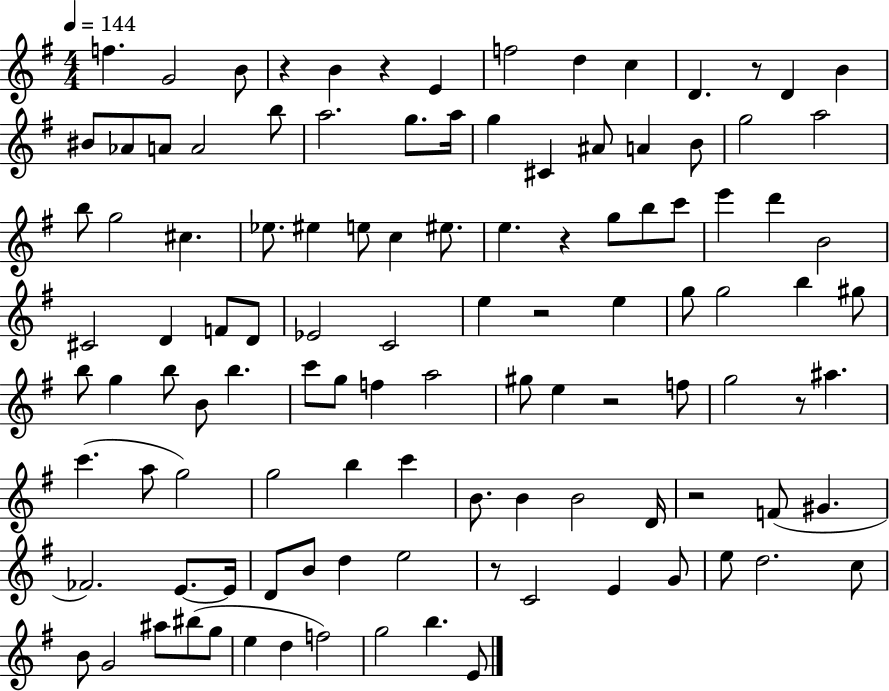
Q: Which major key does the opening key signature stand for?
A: G major